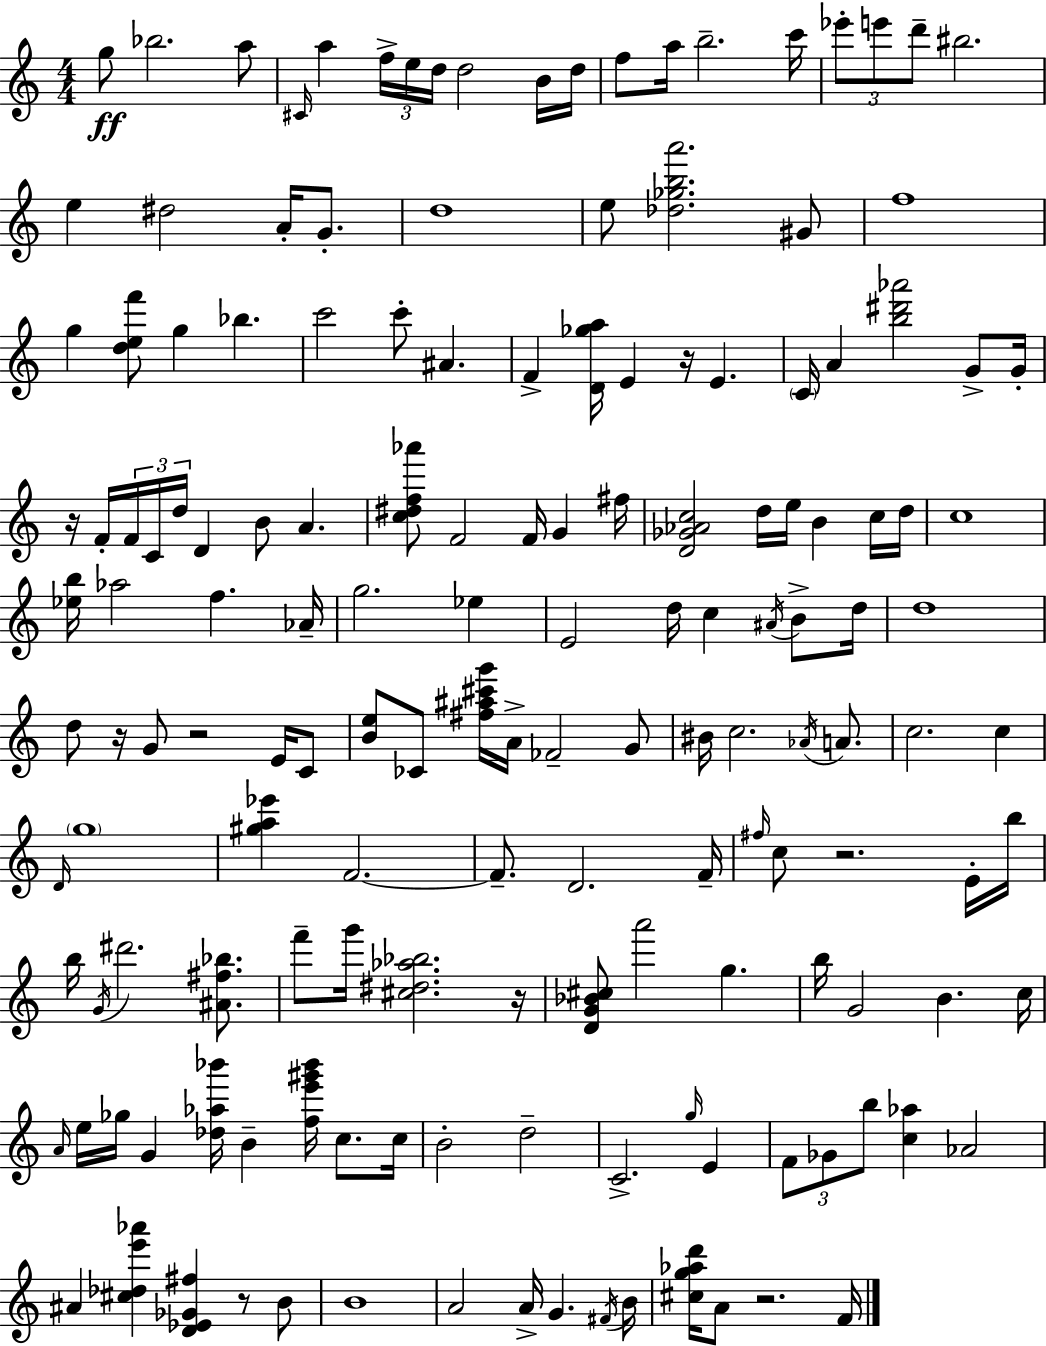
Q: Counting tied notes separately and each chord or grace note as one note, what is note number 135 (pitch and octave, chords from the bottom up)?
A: [C5,Ab5]